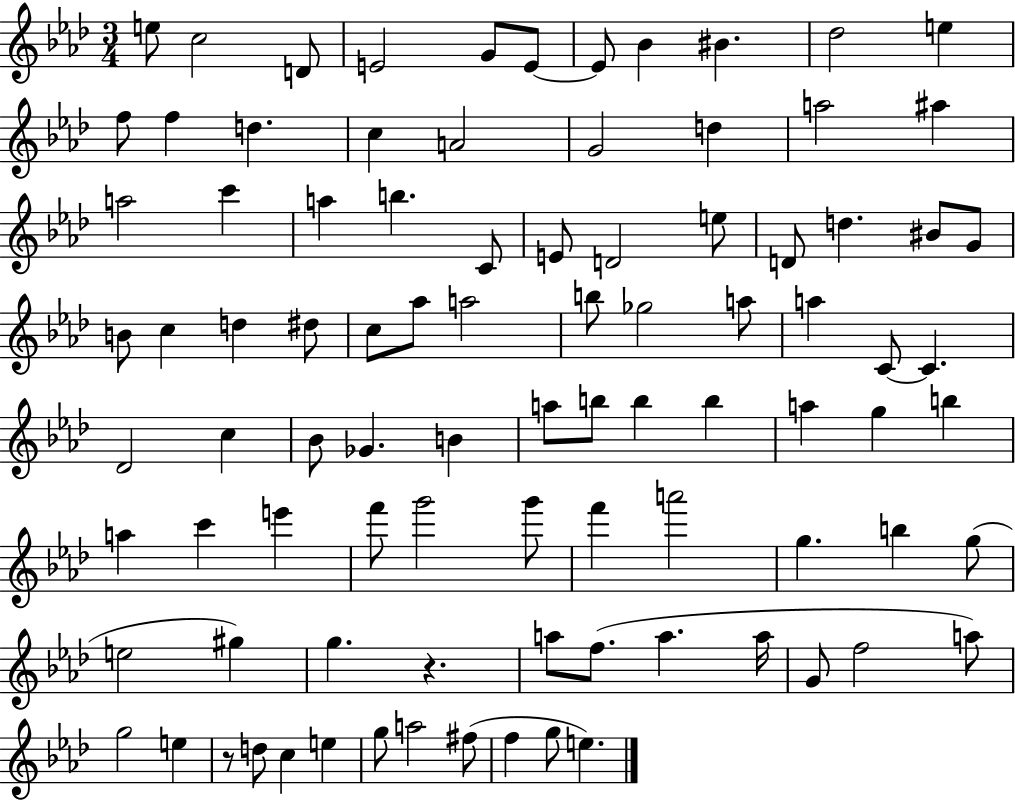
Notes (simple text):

E5/e C5/h D4/e E4/h G4/e E4/e E4/e Bb4/q B#4/q. Db5/h E5/q F5/e F5/q D5/q. C5/q A4/h G4/h D5/q A5/h A#5/q A5/h C6/q A5/q B5/q. C4/e E4/e D4/h E5/e D4/e D5/q. B#4/e G4/e B4/e C5/q D5/q D#5/e C5/e Ab5/e A5/h B5/e Gb5/h A5/e A5/q C4/e C4/q. Db4/h C5/q Bb4/e Gb4/q. B4/q A5/e B5/e B5/q B5/q A5/q G5/q B5/q A5/q C6/q E6/q F6/e G6/h G6/e F6/q A6/h G5/q. B5/q G5/e E5/h G#5/q G5/q. R/q. A5/e F5/e. A5/q. A5/s G4/e F5/h A5/e G5/h E5/q R/e D5/e C5/q E5/q G5/e A5/h F#5/e F5/q G5/e E5/q.